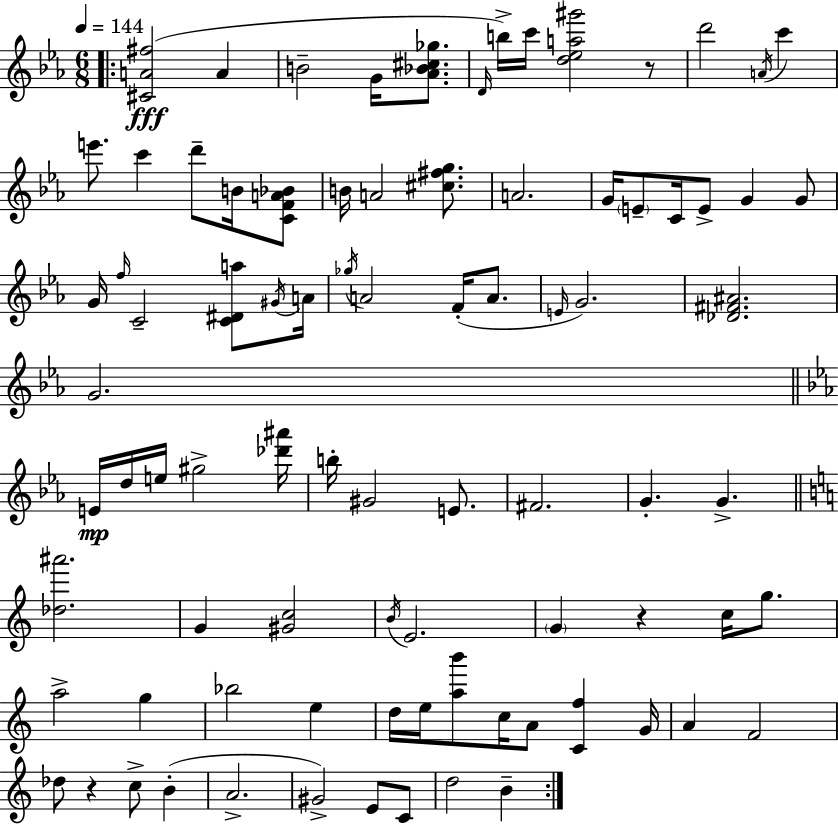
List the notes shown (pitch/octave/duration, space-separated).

[C#4,A4,F#5]/h A4/q B4/h G4/s [Ab4,Bb4,C#5,Gb5]/e. {D4/s} B5/s C6/s [D5,Eb5,A5,G#6]/h R/e D6/h {A4/s} C6/q E6/e. C6/q D6/e B4/s [C4,F4,A4,Bb4]/e B4/s A4/h [C#5,F#5,G5]/e. A4/h. G4/s E4/e C4/s E4/e G4/q G4/e G4/s {F5/s} C4/h [C4,D#4,A5]/e {G#4/s} A4/s {Gb5/s} A4/h F4/s A4/e. {E4/s} G4/h. [Db4,F#4,A#4]/h. G4/h. E4/s D5/s E5/s G#5/h [Db6,A#6]/s B5/s G#4/h E4/e. F#4/h. G4/q. G4/q. [Db5,A#6]/h. G4/q [G#4,C5]/h {B4/s} E4/h. G4/q R/q C5/s G5/e. A5/h G5/q Bb5/h E5/q D5/s E5/s [A5,B6]/e C5/s A4/e [C4,F5]/q G4/s A4/q F4/h Db5/e R/q C5/e B4/q A4/h. G#4/h E4/e C4/e D5/h B4/q